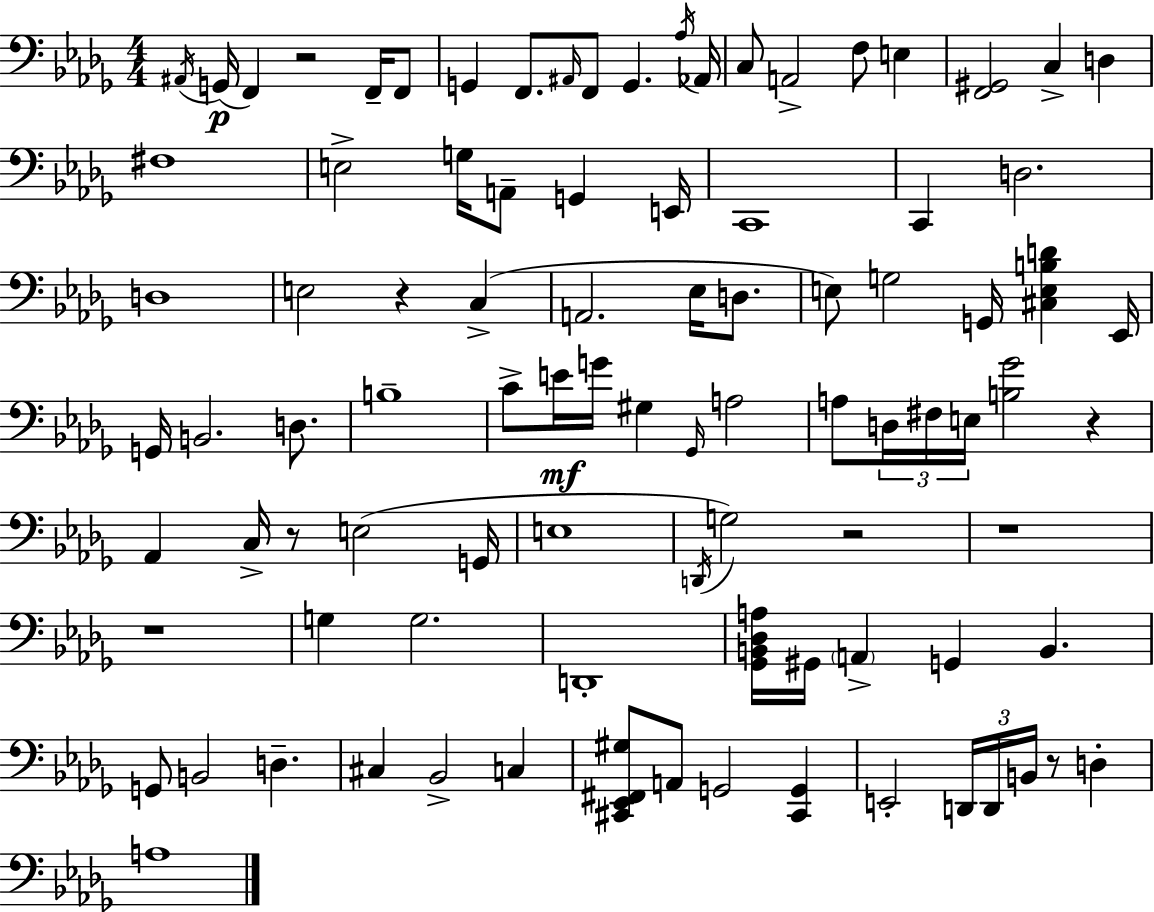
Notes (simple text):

{A#2/s} G2/s F2/q R/h F2/s F2/e G2/q F2/e. {A#2/s} F2/e G2/q. {Ab3/s} Ab2/s C3/e A2/h F3/e E3/q [F2,G#2]/h C3/q D3/q F#3/w E3/h G3/s A2/e G2/q E2/s C2/w C2/q D3/h. D3/w E3/h R/q C3/q A2/h. Eb3/s D3/e. E3/e G3/h G2/s [C#3,E3,B3,D4]/q Eb2/s G2/s B2/h. D3/e. B3/w C4/e E4/s G4/s G#3/q {Gb2/s} A3/h A3/e 3(D3/s F#3/s E3/s) [B3,Gb4]/h R/q Ab2/q C3/s R/e E3/h G2/s E3/w {D2/s} G3/h R/h R/w R/w G3/q G3/h. D2/w [Gb2,B2,Db3,A3]/s G#2/s A2/q G2/q B2/q. G2/e B2/h D3/q. C#3/q Bb2/h C3/q [C#2,Eb2,F#2,G#3]/e A2/e G2/h [C#2,G2]/q E2/h 3(D2/s D2/s B2/s) R/e D3/q A3/w